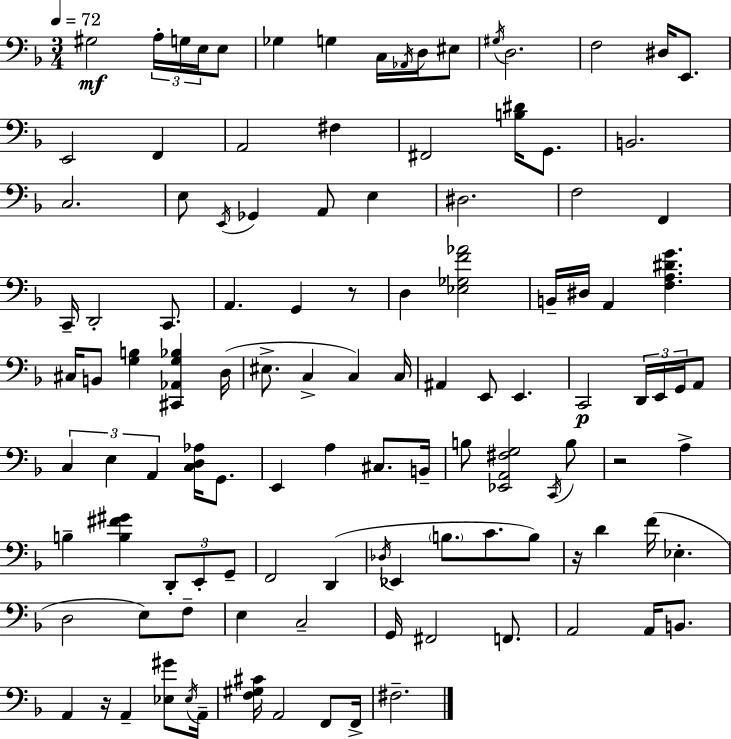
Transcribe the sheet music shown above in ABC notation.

X:1
T:
M:3/4
L:1/8
Q:1/4=72
K:Dm clef=bass
!mf!^G,4 (3.A,/2 =G,/2 E,/2 E, | _G,2 =G,2 C,/2 {/_A,,/2} D,/2 ^E, | {/^G,/2} D,6 | F,4 ^D,/2 E,,3/2 |
E,,4 F,,2 | A,,4 ^F,2 | ^F,,4 [=B,^D]/2 G,,3/2 | =B,,6 |
C,6 | E, {/E,,/2} _G,,2 A,, E,2 | ^D,6 | F,4 F,,2 |
!tenuto!C,,/2 .D,,4 C,,3/2 | A,,3 G,,2 z | D,2 [_E,_G,F_A]4 | !tenuto!=B,,/2 ^D,/2 A,,2 [F,A,^DG]3 |
^C,/2 =B,, [G,=B,]2 [^C,,_A,,G,_B,]2 (D,/2 | !accent!^E,3/2 !accent!C,2 C,2) C,/2 | ^A,,2 E,, E,,3 | !p!C,,4 (3D,,/2 E,,/2 G,,/2 A,, |
(3C,2 E,2 A,,2 [C,D,_A,]/2 G,,3/2 | E,,2 A,2 ^C,3/2 !tenuto!=B,,/2 | =B, [_E,,A,,^F,G,]4 {/C,,/2} =B, | z4 !accent!A,2 |
!tenuto!=B,2 [=B,^F^G]2 (3.D,, .E,, !tenuto!=G,, | F,,4 (D,,2 | {/_D,/2} _E,,2 =B,3/2 C3/2 =B,) | z/2 D2 (F/2 ._E,3 |
D,4 E,) !tenuto!F, | E,2 !tenuto!C,4 | G,,/2 ^F,,4 =F,,3/2 | A,,4 A,,/2 =B,,3/2 |
A,,2 z/2 !tenuto!A,,2 [_E,^G] {/_E,/2} !tenuto!A,,/2 | [F,^G,^C]/2 A,,4 F,, !accent!F,,/2 | !tenuto!^F,6 |]